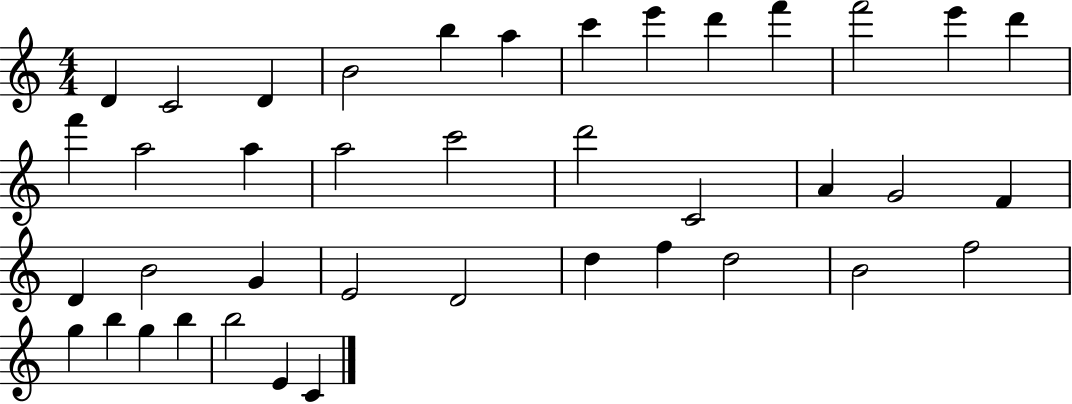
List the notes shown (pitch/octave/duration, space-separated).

D4/q C4/h D4/q B4/h B5/q A5/q C6/q E6/q D6/q F6/q F6/h E6/q D6/q F6/q A5/h A5/q A5/h C6/h D6/h C4/h A4/q G4/h F4/q D4/q B4/h G4/q E4/h D4/h D5/q F5/q D5/h B4/h F5/h G5/q B5/q G5/q B5/q B5/h E4/q C4/q